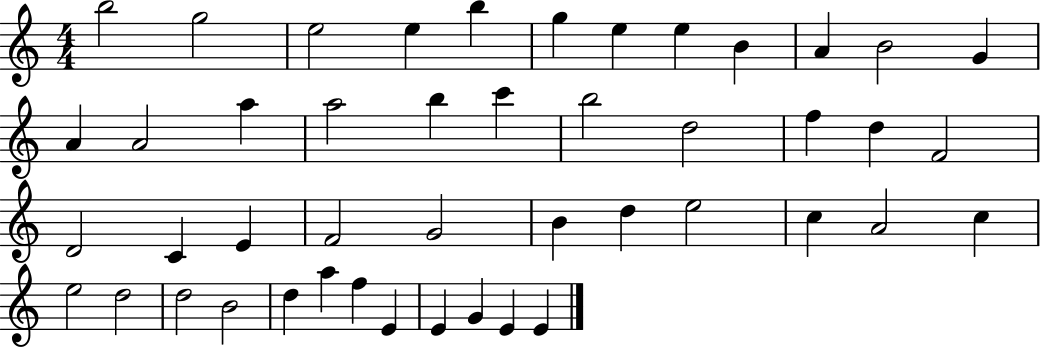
{
  \clef treble
  \numericTimeSignature
  \time 4/4
  \key c \major
  b''2 g''2 | e''2 e''4 b''4 | g''4 e''4 e''4 b'4 | a'4 b'2 g'4 | \break a'4 a'2 a''4 | a''2 b''4 c'''4 | b''2 d''2 | f''4 d''4 f'2 | \break d'2 c'4 e'4 | f'2 g'2 | b'4 d''4 e''2 | c''4 a'2 c''4 | \break e''2 d''2 | d''2 b'2 | d''4 a''4 f''4 e'4 | e'4 g'4 e'4 e'4 | \break \bar "|."
}